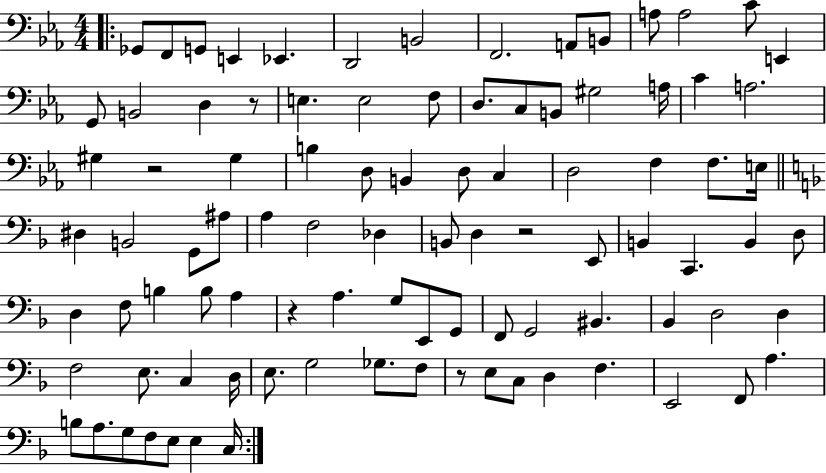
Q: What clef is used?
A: bass